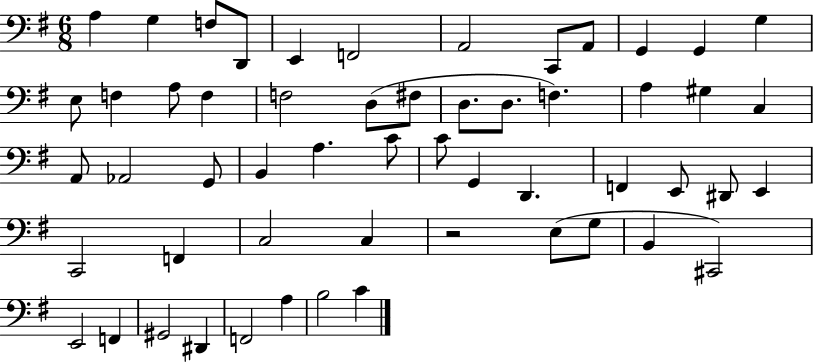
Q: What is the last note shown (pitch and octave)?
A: C4